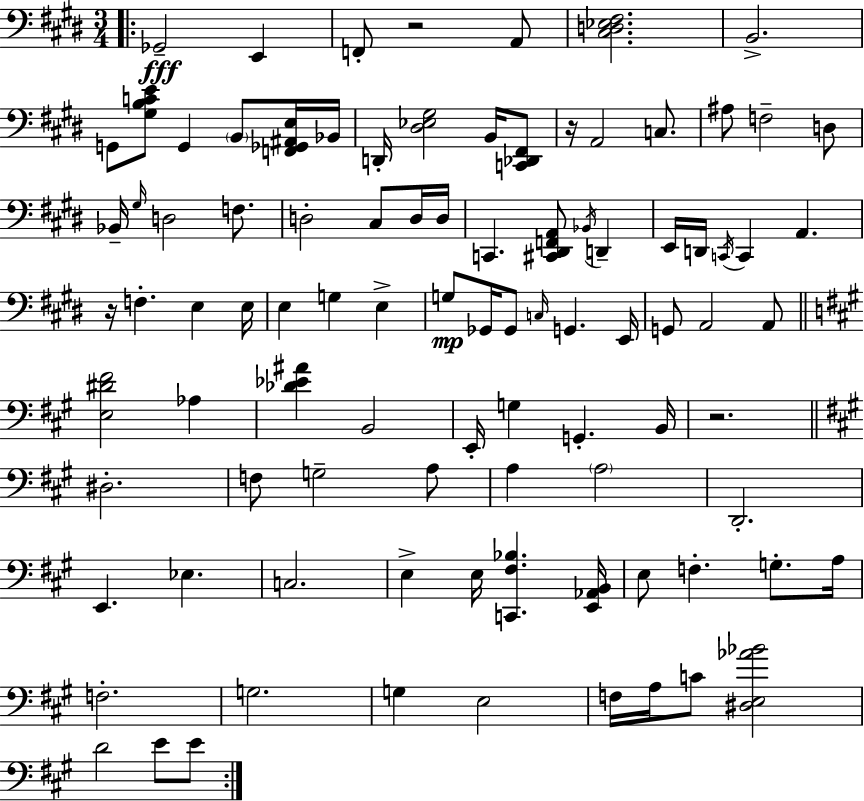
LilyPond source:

{
  \clef bass
  \numericTimeSignature
  \time 3/4
  \key e \major
  \repeat volta 2 { \bar ".|:" ges,2--\fff e,4 | f,8-. r2 a,8 | <cis d ees fis>2. | b,2.-> | \break g,8 <gis b c' e'>8 g,4 \parenthesize b,8 <f, ges, ais, e>16 bes,16 | d,16-. <dis ees gis>2 b,16 <c, des, fis,>8 | r16 a,2 c8. | ais8 f2-- d8 | \break bes,16-- \grace { gis16 } d2 f8. | d2-. cis8 d16 d16 | c,4. <cis, dis, f, a,>8 \acciaccatura { bes,16 } d,4-- | e,16 d,16 \acciaccatura { c,16 } c,4 a,4. | \break r16 f4.-. e4 e16 | e4 g4 e4-> | g8\mp ges,16 ges,8 \grace { c16 } g,4. e,16 | g,8 a,2 a,8 | \break \bar "||" \break \key a \major <e dis' fis'>2 aes4 | <des' ees' ais'>4 b,2 | e,16-. g4 g,4.-. b,16 | r2. | \break \bar "||" \break \key a \major dis2.-. | f8 g2-- a8 | a4 \parenthesize a2 | d,2.-. | \break e,4. ees4. | c2. | e4-> e16 <c, fis bes>4. <e, aes, b,>16 | e8 f4.-. g8.-. a16 | \break f2.-. | g2. | g4 e2 | f16 a16 c'8 <dis e aes' bes'>2 | \break d'2 e'8 e'8 | }
}